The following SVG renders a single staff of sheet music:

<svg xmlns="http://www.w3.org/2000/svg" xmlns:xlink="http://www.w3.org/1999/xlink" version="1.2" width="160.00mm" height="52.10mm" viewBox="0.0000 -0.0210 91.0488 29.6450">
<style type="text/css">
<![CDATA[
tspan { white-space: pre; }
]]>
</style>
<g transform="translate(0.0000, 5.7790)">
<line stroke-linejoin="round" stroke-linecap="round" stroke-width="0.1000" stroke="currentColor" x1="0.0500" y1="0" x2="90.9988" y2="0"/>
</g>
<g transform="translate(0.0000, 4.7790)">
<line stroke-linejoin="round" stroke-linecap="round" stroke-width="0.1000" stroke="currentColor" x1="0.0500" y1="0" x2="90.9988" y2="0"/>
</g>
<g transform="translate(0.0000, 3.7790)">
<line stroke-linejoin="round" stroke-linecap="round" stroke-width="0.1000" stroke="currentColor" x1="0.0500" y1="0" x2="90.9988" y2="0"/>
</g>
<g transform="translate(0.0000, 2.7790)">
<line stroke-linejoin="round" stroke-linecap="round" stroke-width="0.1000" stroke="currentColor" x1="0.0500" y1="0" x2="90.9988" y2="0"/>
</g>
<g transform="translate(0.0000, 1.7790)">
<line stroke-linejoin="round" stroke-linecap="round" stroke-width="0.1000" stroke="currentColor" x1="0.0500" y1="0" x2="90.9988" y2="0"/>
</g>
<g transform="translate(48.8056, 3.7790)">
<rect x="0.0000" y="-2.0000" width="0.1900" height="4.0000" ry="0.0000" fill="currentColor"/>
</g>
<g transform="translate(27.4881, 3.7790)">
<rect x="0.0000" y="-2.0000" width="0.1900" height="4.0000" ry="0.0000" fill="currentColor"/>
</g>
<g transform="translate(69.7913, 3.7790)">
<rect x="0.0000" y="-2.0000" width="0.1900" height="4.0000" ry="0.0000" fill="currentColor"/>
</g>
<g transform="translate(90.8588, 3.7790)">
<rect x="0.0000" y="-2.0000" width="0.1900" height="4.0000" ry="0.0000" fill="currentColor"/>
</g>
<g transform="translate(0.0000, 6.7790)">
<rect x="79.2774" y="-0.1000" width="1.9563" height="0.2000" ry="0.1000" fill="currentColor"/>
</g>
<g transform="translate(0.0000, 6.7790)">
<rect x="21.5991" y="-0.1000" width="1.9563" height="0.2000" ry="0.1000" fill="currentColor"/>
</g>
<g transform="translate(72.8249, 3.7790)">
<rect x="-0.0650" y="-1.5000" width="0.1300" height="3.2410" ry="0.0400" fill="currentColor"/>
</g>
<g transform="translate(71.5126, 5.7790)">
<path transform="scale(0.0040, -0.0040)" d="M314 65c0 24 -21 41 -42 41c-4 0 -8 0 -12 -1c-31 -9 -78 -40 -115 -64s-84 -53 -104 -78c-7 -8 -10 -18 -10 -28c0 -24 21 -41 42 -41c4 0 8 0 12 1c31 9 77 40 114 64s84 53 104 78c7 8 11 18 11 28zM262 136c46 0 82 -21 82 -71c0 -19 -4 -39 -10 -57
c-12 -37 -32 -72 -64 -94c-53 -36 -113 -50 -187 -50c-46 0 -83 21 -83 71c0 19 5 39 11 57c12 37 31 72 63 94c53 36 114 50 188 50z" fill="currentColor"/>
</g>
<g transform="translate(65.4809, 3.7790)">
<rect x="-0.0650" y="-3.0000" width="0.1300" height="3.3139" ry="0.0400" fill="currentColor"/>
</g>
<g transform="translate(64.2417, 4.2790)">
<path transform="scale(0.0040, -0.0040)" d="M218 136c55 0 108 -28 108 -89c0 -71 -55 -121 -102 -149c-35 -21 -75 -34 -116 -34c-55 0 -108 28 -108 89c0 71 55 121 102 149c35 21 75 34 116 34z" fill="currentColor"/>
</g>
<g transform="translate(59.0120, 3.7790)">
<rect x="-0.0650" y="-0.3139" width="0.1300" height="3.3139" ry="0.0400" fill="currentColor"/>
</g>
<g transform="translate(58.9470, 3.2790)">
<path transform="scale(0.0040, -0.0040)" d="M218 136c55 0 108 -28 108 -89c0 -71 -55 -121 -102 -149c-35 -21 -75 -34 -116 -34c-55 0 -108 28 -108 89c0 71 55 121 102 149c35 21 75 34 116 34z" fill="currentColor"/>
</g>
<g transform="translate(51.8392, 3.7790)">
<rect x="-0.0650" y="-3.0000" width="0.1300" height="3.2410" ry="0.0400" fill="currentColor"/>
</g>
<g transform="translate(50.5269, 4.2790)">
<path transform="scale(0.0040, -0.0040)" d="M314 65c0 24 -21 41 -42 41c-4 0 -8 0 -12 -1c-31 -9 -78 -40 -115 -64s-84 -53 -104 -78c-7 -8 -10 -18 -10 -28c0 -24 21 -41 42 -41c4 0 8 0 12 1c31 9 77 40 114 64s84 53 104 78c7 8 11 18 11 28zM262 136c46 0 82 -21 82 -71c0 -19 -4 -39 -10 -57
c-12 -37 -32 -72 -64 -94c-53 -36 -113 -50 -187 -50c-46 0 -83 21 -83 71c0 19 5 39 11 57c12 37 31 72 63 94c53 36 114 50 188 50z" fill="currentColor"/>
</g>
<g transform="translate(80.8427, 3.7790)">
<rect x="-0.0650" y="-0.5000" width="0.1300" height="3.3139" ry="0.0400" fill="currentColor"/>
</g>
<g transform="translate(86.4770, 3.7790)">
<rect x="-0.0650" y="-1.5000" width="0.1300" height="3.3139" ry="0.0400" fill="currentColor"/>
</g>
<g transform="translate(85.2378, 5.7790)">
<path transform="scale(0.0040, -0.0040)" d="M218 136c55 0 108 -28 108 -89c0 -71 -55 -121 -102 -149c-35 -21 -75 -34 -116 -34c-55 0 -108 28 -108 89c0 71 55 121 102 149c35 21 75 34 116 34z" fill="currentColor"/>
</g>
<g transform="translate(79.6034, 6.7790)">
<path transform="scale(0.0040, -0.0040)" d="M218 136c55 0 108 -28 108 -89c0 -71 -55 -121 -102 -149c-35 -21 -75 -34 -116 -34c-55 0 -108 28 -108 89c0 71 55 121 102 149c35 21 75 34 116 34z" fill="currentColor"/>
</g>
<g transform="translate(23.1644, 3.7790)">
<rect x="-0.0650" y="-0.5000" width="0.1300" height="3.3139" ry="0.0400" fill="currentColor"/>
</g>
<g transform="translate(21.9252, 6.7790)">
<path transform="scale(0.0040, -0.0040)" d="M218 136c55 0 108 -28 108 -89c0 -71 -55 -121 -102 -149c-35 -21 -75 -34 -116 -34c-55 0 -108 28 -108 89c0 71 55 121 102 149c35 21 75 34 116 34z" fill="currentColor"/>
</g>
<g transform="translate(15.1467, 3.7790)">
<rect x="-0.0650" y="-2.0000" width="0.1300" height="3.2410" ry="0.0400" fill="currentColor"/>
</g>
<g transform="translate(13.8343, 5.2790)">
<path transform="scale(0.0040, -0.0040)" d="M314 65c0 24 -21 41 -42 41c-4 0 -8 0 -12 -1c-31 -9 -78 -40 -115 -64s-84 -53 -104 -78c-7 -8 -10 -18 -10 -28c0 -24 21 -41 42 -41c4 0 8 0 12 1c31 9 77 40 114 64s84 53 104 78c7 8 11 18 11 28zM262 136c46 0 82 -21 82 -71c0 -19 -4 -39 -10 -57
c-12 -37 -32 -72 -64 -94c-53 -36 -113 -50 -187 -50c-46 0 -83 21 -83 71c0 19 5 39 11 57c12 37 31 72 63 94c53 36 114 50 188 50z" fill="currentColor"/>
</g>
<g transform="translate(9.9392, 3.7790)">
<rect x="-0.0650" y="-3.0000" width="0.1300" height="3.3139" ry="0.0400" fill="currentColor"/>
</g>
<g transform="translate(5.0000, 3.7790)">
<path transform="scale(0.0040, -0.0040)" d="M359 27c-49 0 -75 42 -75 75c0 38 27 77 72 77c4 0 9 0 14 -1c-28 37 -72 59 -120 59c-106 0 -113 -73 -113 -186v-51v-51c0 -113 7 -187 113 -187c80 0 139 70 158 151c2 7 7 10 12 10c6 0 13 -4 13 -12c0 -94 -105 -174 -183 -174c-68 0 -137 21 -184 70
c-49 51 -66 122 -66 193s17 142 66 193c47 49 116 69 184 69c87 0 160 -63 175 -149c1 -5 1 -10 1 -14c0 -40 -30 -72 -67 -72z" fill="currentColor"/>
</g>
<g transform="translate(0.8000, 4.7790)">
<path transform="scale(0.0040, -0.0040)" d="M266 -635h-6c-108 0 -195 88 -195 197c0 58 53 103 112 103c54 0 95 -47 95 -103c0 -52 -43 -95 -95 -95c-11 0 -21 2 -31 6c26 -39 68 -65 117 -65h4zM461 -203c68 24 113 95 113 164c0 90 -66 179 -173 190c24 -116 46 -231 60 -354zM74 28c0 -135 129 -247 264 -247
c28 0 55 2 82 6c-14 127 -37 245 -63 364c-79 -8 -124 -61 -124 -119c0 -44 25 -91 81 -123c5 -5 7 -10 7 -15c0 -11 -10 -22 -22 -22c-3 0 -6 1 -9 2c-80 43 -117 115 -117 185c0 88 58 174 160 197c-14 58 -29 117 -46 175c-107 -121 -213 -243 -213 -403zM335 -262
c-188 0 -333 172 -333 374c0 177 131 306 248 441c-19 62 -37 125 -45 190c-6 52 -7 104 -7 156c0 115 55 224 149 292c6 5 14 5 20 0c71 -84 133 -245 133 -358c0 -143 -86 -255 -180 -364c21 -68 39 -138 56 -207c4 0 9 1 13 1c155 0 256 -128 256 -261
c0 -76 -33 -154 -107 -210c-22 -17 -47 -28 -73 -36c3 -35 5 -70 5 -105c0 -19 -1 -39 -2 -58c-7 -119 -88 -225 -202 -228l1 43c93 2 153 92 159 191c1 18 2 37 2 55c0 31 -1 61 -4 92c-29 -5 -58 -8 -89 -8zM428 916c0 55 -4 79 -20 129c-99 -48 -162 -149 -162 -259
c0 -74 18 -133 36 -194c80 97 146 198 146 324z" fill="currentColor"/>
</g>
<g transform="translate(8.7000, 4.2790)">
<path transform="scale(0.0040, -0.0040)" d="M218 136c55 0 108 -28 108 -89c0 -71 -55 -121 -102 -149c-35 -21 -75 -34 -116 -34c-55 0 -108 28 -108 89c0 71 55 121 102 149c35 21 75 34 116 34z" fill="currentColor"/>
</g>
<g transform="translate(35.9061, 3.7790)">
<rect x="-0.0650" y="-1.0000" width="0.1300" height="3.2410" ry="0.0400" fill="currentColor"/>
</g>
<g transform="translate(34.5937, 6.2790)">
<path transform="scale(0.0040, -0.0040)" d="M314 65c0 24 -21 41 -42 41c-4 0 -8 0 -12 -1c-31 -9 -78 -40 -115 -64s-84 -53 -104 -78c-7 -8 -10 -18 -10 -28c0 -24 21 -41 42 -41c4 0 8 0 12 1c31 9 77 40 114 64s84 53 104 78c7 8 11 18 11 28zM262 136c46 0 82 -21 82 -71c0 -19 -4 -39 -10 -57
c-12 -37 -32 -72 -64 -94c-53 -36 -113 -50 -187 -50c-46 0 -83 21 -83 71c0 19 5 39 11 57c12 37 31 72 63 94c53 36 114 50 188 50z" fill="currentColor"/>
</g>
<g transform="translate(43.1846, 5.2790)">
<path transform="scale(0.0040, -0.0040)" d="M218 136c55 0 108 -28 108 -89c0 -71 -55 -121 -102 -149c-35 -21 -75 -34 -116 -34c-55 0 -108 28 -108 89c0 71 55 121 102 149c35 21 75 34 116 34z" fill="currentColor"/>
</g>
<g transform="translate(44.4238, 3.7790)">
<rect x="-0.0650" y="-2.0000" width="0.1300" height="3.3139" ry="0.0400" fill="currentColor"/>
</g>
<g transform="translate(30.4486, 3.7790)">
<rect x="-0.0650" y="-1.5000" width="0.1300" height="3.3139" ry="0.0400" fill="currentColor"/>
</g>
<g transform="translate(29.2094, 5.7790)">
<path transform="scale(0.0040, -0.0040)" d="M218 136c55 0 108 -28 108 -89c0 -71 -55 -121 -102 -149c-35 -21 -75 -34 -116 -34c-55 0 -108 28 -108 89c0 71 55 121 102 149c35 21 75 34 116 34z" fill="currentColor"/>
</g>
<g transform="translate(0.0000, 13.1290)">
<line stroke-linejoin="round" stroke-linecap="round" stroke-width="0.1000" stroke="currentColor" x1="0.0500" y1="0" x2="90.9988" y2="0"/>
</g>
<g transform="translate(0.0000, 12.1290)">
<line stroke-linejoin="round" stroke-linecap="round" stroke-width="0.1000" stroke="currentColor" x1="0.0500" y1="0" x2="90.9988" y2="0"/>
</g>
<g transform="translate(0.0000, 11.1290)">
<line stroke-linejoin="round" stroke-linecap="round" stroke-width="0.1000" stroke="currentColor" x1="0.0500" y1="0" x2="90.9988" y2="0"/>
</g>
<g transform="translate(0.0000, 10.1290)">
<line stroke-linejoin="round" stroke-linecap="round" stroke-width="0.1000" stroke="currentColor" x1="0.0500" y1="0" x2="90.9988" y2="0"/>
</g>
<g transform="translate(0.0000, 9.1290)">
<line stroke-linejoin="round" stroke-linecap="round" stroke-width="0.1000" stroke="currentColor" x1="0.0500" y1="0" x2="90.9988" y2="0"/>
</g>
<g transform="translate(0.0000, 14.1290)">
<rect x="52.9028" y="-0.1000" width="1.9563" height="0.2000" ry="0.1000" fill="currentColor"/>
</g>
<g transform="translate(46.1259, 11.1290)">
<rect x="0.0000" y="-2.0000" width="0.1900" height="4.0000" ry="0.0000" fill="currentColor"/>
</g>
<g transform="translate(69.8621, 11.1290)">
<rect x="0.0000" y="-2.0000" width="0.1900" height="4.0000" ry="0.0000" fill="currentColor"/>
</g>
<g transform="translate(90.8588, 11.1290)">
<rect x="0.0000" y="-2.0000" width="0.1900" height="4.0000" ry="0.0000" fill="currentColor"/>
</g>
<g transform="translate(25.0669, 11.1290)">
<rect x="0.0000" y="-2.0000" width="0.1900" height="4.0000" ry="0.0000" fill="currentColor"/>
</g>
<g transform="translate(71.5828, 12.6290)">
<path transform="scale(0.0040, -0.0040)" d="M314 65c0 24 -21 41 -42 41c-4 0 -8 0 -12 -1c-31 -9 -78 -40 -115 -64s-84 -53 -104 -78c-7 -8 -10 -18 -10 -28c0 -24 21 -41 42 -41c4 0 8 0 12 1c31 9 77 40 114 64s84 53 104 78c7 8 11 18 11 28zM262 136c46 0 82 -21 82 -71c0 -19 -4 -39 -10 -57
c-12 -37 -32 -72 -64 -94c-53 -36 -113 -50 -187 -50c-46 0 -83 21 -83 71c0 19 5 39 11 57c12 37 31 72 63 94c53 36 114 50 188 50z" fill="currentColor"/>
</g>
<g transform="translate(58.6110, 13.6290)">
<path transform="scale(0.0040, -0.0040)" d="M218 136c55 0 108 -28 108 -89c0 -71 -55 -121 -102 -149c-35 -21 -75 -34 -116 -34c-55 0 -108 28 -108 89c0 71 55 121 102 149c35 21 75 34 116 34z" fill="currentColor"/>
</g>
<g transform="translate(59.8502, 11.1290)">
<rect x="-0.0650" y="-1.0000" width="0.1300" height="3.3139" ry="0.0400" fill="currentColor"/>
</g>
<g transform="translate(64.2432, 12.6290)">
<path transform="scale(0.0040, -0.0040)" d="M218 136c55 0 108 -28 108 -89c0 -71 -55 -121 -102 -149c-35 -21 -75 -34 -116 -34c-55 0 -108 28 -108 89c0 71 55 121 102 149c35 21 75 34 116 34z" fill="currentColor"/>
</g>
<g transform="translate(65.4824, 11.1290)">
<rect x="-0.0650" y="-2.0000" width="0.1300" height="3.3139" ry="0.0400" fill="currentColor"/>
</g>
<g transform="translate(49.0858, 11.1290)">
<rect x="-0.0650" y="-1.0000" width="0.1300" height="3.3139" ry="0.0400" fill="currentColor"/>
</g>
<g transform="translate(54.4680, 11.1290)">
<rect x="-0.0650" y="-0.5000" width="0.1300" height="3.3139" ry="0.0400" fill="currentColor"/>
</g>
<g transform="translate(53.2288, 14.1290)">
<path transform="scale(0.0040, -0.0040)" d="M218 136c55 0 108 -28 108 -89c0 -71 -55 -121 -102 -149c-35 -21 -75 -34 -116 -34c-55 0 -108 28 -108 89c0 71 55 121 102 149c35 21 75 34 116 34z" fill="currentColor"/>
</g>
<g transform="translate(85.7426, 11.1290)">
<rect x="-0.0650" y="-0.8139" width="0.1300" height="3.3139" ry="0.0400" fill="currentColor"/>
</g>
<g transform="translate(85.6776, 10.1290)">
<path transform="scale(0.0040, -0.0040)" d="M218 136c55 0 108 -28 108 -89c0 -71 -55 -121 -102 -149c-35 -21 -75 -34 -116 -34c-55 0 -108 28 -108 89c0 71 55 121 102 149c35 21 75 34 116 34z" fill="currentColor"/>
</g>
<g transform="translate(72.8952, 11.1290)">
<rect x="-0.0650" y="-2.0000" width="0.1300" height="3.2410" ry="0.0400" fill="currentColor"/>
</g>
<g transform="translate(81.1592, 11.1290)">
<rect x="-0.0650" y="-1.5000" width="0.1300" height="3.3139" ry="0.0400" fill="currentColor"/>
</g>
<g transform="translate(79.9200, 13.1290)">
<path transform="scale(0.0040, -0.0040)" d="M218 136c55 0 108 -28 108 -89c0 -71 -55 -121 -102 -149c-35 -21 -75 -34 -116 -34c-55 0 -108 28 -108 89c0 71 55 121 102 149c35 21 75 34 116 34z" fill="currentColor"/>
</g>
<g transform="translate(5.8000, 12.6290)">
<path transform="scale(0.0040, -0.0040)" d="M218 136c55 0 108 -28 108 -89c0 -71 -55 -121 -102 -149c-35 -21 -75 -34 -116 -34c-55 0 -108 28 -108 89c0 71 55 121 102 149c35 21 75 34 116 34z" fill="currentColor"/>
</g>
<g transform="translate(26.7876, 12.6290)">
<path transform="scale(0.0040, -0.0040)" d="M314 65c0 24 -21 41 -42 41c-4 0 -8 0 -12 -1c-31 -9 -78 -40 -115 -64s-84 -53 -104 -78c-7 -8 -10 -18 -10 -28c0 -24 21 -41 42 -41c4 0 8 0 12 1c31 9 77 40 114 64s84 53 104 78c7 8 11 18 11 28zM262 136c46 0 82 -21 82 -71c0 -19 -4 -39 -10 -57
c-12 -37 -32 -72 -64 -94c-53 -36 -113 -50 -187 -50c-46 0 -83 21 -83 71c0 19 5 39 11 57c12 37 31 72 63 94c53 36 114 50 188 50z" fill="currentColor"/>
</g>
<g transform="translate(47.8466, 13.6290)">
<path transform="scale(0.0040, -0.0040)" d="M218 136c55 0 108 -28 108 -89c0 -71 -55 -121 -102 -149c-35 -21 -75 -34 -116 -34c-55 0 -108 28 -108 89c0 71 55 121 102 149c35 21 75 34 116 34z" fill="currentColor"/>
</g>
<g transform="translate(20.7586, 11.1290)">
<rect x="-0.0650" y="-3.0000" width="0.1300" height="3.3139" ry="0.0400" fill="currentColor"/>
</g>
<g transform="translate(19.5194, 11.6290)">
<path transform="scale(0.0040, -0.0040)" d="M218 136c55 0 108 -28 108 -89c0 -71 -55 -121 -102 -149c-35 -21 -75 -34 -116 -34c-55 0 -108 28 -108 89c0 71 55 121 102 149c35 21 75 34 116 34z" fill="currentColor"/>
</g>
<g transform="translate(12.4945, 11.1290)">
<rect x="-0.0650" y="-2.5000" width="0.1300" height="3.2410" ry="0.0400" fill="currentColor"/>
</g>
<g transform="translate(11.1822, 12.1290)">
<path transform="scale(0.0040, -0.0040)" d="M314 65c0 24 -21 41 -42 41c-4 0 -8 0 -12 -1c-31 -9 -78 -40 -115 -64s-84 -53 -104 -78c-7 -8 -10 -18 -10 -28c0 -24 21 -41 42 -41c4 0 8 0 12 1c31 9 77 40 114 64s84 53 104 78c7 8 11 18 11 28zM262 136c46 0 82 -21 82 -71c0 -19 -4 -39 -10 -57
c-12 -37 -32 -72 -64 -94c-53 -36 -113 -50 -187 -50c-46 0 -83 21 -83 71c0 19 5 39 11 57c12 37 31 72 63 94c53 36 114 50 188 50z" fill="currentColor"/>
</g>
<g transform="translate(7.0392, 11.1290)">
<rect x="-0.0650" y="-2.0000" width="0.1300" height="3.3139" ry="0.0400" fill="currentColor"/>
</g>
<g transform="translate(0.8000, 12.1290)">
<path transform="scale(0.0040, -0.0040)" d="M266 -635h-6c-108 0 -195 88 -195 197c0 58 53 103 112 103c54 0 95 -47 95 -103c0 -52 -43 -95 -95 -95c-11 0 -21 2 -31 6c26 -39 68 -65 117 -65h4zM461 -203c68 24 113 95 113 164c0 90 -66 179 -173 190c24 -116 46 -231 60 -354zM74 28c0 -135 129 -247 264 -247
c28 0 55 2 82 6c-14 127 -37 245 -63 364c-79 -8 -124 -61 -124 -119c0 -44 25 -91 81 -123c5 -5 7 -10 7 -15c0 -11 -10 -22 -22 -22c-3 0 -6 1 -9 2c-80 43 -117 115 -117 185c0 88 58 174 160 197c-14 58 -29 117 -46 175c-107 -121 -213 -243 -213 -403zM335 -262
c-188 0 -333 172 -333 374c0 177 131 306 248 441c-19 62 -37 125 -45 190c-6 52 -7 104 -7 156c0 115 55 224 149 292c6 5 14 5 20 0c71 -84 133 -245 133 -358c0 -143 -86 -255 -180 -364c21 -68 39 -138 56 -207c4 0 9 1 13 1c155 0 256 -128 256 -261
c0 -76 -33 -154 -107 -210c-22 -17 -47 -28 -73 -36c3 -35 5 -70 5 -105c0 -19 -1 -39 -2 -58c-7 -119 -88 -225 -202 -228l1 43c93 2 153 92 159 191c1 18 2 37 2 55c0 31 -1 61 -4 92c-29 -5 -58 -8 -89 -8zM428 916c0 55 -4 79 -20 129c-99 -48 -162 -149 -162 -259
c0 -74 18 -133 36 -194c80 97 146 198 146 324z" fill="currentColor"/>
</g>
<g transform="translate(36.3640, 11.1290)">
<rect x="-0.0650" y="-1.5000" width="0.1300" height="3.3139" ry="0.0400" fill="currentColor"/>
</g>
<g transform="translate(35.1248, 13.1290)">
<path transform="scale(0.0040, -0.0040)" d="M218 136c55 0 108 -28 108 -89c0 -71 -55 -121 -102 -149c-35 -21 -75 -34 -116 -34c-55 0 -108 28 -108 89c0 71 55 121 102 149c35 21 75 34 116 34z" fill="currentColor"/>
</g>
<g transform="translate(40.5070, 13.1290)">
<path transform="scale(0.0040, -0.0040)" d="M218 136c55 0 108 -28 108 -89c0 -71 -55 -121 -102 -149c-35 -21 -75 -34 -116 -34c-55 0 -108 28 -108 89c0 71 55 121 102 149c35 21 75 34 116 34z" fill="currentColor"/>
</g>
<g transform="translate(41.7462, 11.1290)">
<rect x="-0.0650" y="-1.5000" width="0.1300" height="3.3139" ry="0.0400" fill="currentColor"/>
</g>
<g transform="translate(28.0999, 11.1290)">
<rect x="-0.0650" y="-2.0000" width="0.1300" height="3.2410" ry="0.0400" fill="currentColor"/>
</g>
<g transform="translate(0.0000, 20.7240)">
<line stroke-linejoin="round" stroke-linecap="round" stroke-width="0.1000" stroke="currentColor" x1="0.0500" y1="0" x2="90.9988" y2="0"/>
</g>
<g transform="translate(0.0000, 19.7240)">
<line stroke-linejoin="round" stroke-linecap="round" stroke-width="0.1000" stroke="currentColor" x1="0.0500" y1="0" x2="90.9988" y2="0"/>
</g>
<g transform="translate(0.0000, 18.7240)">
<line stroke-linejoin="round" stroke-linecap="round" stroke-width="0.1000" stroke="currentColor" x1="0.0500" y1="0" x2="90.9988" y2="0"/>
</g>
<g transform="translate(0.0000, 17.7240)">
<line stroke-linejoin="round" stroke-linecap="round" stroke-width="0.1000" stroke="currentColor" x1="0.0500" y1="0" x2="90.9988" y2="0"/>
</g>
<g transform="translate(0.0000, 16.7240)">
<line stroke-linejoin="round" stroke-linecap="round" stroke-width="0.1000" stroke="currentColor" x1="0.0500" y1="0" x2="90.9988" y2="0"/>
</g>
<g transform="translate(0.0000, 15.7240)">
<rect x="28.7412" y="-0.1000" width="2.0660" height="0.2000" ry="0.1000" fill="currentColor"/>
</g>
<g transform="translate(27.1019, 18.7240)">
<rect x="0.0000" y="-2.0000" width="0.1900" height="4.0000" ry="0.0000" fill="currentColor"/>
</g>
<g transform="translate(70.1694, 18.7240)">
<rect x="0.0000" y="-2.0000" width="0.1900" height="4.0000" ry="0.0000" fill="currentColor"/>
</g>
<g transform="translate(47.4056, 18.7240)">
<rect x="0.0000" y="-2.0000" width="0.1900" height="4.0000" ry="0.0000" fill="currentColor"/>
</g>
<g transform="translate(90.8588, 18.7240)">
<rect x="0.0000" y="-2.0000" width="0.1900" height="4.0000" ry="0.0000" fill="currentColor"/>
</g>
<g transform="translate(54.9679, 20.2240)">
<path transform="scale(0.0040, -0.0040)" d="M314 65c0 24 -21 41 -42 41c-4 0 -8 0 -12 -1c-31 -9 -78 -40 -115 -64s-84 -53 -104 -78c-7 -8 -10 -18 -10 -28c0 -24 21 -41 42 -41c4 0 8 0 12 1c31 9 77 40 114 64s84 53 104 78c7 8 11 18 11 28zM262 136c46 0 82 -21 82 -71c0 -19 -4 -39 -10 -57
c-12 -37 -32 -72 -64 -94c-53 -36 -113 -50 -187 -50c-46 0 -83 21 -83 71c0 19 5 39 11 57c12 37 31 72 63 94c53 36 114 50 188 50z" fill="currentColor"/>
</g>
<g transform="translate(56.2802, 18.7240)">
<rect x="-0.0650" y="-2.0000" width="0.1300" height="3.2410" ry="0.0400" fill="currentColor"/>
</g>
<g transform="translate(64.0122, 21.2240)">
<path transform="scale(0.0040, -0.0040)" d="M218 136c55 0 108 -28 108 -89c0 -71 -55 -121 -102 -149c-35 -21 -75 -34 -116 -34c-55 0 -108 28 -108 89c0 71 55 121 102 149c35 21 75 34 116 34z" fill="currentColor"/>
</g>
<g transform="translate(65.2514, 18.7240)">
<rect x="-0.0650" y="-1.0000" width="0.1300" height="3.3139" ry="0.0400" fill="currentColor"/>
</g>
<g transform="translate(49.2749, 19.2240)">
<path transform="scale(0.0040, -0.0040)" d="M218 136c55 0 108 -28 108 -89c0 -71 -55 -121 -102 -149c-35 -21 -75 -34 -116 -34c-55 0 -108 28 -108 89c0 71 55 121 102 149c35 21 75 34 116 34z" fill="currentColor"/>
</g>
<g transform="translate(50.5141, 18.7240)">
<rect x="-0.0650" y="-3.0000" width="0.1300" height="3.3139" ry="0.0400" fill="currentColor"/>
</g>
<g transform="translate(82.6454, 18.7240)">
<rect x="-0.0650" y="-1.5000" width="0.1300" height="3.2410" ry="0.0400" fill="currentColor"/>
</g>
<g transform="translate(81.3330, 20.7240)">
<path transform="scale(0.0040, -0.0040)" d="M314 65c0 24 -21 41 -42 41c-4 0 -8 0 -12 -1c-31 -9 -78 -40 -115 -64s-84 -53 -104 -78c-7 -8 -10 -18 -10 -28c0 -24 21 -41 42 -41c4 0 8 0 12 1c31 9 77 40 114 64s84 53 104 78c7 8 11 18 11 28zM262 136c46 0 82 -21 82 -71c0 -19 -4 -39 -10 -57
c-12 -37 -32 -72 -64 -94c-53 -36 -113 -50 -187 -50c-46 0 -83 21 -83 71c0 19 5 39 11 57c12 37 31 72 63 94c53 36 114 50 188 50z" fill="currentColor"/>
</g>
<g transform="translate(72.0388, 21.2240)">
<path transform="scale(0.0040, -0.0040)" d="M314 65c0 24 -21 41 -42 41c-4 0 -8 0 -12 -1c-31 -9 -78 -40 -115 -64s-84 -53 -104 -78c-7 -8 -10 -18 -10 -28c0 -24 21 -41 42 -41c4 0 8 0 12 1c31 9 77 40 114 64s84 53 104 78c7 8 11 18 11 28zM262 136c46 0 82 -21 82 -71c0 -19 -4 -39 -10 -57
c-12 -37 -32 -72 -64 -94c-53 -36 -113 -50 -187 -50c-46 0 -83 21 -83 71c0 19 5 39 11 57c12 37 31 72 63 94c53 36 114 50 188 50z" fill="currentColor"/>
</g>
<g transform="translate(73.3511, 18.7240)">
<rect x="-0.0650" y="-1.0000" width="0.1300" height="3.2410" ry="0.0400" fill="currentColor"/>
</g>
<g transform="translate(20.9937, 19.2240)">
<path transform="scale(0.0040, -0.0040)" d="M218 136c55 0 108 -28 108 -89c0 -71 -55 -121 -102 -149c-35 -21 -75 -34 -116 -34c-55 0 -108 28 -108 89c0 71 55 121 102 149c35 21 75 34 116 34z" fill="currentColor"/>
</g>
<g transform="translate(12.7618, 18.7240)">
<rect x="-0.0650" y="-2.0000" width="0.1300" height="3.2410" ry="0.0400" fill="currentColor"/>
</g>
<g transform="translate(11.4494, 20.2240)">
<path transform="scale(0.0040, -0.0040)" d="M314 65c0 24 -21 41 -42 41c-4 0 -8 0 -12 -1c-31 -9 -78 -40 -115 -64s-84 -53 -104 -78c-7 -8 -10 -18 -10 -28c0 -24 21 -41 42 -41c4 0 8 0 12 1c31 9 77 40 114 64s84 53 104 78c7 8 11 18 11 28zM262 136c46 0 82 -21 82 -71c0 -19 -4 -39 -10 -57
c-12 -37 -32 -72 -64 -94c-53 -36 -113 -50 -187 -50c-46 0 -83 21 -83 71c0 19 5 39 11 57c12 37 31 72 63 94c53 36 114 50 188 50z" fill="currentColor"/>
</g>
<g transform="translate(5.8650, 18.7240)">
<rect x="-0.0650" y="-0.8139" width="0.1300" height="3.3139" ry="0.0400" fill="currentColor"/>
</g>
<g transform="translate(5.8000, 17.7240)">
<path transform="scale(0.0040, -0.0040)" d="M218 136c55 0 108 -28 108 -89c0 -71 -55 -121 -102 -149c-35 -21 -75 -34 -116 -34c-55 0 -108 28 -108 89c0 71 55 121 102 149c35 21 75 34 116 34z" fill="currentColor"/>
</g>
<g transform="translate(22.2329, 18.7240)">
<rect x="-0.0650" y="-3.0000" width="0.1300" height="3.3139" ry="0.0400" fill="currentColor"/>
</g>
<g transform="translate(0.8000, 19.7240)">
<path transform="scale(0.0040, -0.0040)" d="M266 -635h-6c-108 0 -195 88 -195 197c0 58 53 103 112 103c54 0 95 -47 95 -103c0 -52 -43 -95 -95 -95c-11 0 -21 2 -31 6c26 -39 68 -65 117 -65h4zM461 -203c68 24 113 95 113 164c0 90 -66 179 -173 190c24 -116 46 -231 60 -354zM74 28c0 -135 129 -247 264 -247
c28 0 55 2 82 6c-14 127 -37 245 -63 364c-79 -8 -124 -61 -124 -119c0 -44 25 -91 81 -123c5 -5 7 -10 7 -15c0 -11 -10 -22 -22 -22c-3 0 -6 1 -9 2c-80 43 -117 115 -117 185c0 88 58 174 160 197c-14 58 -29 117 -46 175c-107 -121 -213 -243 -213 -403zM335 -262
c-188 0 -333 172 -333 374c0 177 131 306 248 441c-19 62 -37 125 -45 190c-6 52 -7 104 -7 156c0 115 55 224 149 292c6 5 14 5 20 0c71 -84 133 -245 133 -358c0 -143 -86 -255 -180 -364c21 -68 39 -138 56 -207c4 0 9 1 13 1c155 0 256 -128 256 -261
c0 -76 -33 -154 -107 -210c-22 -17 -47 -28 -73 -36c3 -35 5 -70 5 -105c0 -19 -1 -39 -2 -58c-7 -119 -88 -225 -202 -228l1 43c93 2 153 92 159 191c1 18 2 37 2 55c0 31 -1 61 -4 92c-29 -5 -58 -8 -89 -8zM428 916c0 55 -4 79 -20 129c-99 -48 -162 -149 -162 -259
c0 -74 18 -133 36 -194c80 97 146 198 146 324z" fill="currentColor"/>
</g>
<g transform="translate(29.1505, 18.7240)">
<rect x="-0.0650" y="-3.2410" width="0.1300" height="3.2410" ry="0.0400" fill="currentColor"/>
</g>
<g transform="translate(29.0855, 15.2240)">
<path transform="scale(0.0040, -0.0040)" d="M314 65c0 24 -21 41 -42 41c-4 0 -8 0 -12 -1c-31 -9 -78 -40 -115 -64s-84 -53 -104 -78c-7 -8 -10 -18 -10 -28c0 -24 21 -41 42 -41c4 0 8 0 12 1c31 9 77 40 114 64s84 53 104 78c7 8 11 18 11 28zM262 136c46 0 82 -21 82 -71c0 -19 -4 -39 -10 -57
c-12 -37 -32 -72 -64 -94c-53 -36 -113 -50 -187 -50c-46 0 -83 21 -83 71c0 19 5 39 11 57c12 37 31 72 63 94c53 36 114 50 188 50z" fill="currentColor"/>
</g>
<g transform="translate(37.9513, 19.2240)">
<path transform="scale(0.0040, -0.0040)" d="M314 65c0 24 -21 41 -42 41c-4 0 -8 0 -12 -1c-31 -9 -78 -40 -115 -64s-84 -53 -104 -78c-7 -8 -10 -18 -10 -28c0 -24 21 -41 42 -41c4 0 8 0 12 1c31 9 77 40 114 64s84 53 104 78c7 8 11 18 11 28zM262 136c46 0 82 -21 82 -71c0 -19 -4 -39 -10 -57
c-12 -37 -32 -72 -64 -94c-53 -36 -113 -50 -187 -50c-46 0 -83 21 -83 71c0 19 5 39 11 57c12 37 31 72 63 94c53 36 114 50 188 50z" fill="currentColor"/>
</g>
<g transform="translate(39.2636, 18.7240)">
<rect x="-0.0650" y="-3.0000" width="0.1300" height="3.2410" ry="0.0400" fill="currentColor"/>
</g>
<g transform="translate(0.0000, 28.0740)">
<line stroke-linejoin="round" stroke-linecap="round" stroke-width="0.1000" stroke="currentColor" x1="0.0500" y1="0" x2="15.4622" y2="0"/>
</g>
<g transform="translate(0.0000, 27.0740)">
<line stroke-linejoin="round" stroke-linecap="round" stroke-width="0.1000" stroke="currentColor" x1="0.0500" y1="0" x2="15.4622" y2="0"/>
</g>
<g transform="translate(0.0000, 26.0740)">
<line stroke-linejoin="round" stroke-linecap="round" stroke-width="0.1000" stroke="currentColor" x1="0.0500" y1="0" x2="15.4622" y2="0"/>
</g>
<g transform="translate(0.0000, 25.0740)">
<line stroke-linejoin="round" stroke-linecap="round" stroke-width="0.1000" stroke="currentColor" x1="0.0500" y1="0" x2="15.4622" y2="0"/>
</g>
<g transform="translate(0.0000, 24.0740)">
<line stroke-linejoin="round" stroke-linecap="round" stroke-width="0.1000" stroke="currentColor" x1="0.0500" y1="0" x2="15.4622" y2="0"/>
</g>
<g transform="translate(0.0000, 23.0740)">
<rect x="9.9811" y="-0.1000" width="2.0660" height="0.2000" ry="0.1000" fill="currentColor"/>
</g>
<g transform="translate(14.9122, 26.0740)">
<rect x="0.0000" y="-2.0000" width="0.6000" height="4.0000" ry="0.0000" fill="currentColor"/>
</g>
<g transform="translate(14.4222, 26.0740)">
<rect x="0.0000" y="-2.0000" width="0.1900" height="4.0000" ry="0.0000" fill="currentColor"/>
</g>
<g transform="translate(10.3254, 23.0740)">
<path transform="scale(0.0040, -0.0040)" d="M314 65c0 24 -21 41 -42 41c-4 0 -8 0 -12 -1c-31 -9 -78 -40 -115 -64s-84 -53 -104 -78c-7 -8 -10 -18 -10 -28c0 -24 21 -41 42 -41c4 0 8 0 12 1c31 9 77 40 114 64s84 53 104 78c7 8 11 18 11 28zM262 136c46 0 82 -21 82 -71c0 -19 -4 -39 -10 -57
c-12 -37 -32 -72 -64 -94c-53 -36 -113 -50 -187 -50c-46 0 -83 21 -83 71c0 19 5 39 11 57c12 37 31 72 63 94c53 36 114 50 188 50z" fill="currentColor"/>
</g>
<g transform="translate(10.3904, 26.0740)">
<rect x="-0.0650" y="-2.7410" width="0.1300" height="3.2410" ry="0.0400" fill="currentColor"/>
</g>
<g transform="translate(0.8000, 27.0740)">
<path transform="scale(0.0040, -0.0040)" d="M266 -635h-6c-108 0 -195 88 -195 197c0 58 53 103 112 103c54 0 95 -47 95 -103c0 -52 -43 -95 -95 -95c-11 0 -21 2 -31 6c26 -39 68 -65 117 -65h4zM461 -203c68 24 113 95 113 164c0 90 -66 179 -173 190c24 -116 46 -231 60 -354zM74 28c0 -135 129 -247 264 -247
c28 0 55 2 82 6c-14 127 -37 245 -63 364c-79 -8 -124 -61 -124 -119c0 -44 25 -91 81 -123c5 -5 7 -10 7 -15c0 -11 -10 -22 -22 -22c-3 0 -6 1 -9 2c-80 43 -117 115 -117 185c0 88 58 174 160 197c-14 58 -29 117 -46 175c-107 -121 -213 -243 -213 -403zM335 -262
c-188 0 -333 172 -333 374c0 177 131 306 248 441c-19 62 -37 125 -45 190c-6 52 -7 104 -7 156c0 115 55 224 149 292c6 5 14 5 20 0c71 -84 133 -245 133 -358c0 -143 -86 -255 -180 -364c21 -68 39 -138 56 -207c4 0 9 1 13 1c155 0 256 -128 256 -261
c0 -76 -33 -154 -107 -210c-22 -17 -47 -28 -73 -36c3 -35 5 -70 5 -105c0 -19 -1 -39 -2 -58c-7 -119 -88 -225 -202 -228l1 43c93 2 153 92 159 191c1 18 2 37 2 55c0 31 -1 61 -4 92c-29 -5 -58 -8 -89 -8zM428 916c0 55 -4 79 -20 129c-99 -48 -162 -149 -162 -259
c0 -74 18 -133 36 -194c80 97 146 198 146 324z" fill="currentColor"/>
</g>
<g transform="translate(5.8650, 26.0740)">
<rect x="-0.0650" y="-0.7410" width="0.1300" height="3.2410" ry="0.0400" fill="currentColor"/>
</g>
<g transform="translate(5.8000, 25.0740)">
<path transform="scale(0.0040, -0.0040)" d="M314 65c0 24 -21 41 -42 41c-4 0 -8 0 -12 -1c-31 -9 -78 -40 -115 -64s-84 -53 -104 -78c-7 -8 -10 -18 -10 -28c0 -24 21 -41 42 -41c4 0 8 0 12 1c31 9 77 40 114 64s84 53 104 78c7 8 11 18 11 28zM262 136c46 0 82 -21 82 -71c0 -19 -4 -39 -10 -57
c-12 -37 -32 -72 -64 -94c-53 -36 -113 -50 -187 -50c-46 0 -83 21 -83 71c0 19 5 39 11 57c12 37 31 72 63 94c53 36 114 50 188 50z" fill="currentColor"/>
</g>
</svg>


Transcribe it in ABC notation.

X:1
T:
M:C
L:1/8
K:C
A2 F4 C2 | E2 D4 F2 | A4 c2 A2 | E4 C2 E2 |
F2 G4 A2 | F4 E2 E2 | D2 C2 D2 F2 | F4 E2 d2 |
d2 F4 A2 | b4 A4 | A2 F4 D2 | D4 E4 |
d4 a4 |]